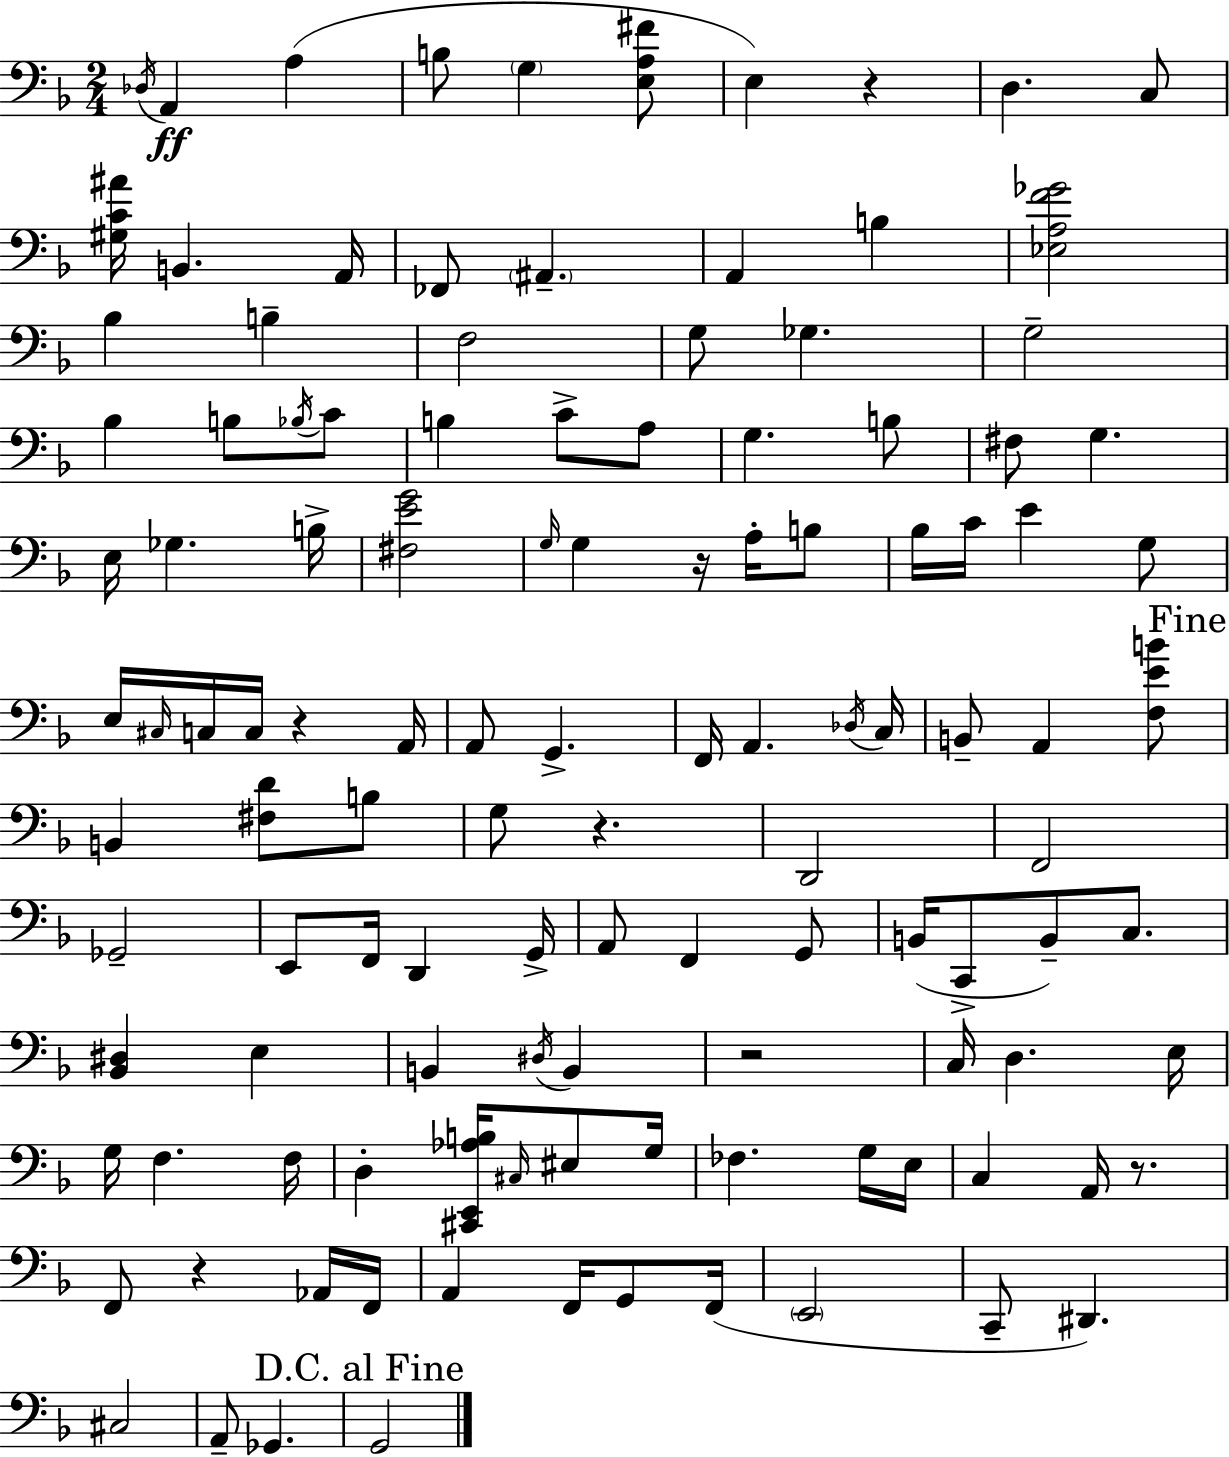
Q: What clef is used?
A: bass